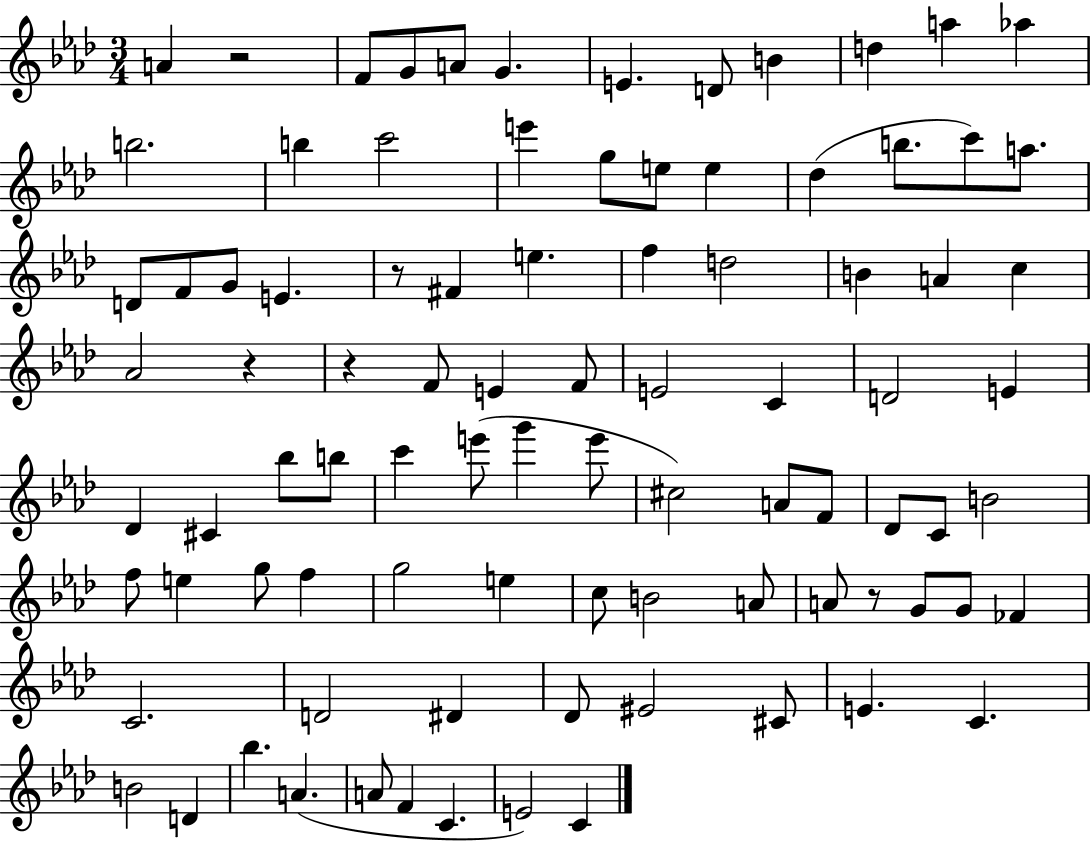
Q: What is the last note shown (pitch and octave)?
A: C4